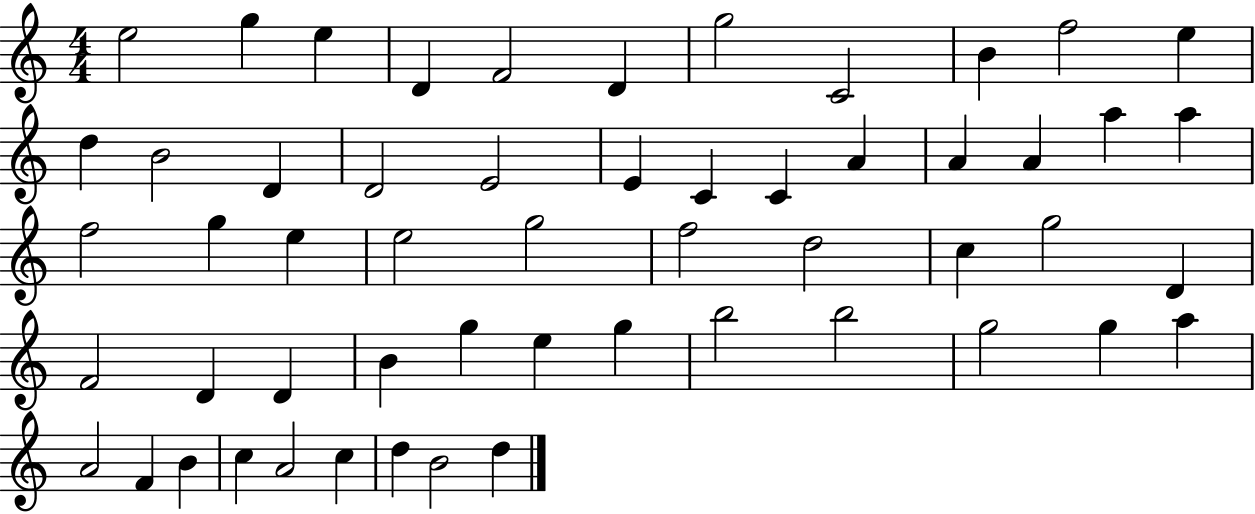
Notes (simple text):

E5/h G5/q E5/q D4/q F4/h D4/q G5/h C4/h B4/q F5/h E5/q D5/q B4/h D4/q D4/h E4/h E4/q C4/q C4/q A4/q A4/q A4/q A5/q A5/q F5/h G5/q E5/q E5/h G5/h F5/h D5/h C5/q G5/h D4/q F4/h D4/q D4/q B4/q G5/q E5/q G5/q B5/h B5/h G5/h G5/q A5/q A4/h F4/q B4/q C5/q A4/h C5/q D5/q B4/h D5/q